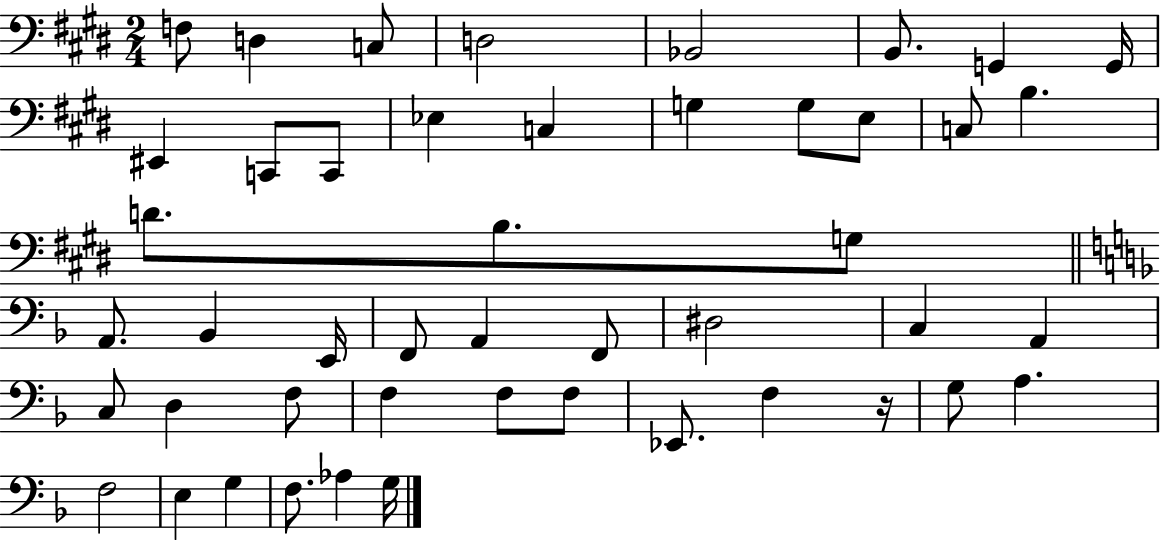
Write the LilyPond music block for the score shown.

{
  \clef bass
  \numericTimeSignature
  \time 2/4
  \key e \major
  f8 d4 c8 | d2 | bes,2 | b,8. g,4 g,16 | \break eis,4 c,8 c,8 | ees4 c4 | g4 g8 e8 | c8 b4. | \break d'8. b8. g8 | \bar "||" \break \key f \major a,8. bes,4 e,16 | f,8 a,4 f,8 | dis2 | c4 a,4 | \break c8 d4 f8 | f4 f8 f8 | ees,8. f4 r16 | g8 a4. | \break f2 | e4 g4 | f8. aes4 g16 | \bar "|."
}